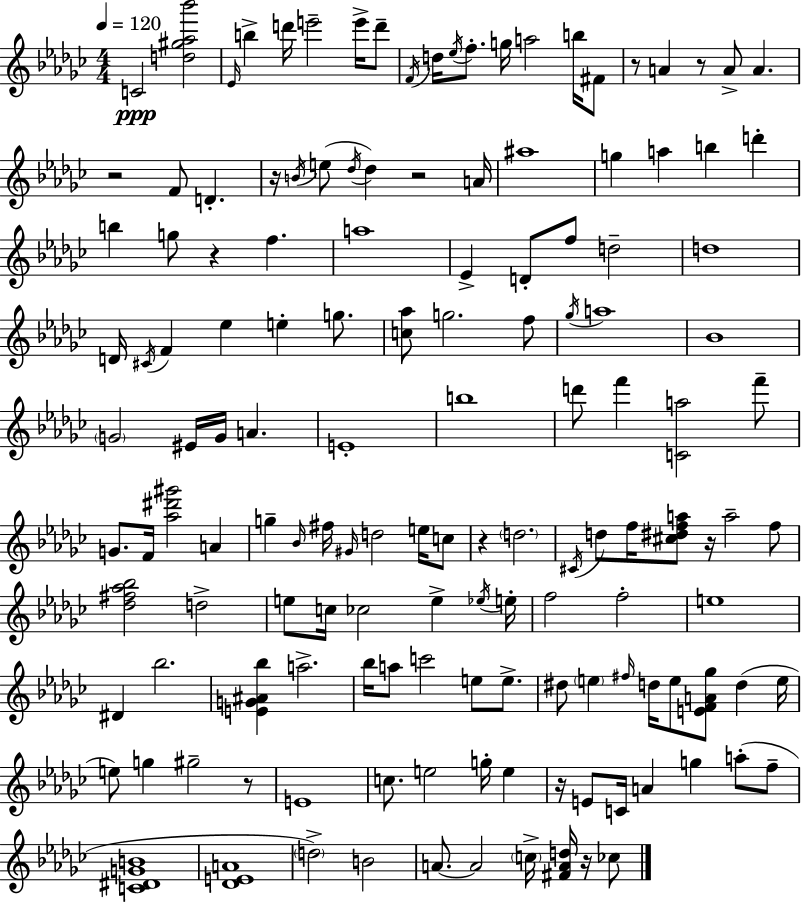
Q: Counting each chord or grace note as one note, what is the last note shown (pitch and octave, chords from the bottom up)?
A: Cb5